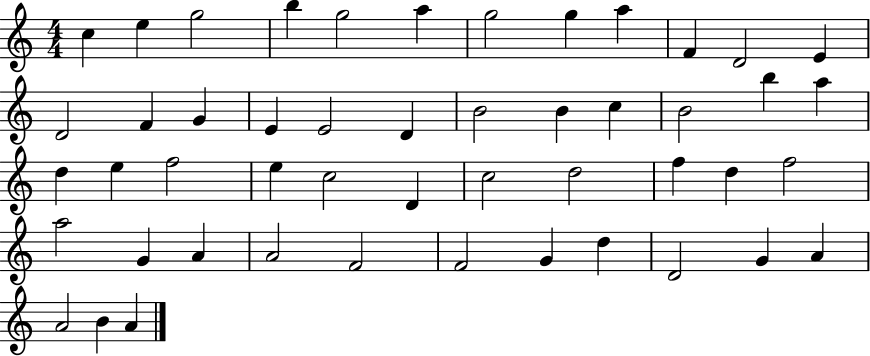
X:1
T:
M:4/4
L:1/8
K:C
c2 e2 g4 | b2 g4 a2 | g4 g2 a2 | F2 D4 E2 |
D4 F2 G2 | E2 E4 D2 | B4 B2 c2 | B4 b2 a2 |
d2 e2 f4 | e2 c4 D2 | c4 d4 | f2 d2 f4 |
a4 G2 A2 | A4 F4 | F4 G2 d2 | D4 G2 A2 |
A4 B2 A2 |]